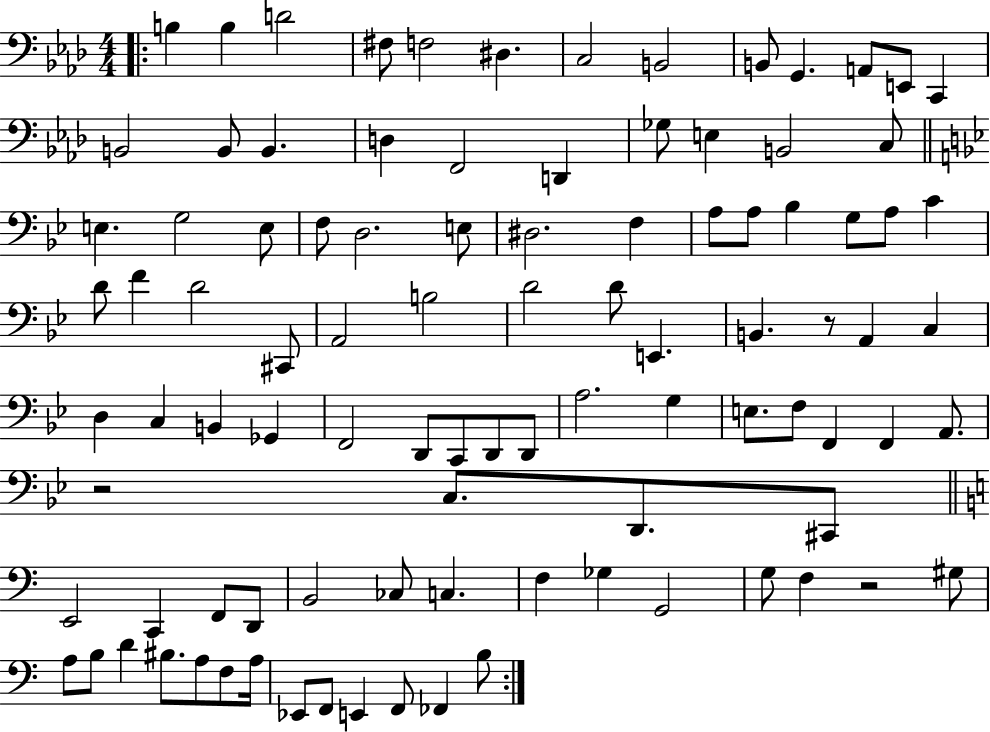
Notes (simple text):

B3/q B3/q D4/h F#3/e F3/h D#3/q. C3/h B2/h B2/e G2/q. A2/e E2/e C2/q B2/h B2/e B2/q. D3/q F2/h D2/q Gb3/e E3/q B2/h C3/e E3/q. G3/h E3/e F3/e D3/h. E3/e D#3/h. F3/q A3/e A3/e Bb3/q G3/e A3/e C4/q D4/e F4/q D4/h C#2/e A2/h B3/h D4/h D4/e E2/q. B2/q. R/e A2/q C3/q D3/q C3/q B2/q Gb2/q F2/h D2/e C2/e D2/e D2/e A3/h. G3/q E3/e. F3/e F2/q F2/q A2/e. R/h C3/e. D2/e. C#2/e E2/h C2/q F2/e D2/e B2/h Cb3/e C3/q. F3/q Gb3/q G2/h G3/e F3/q R/h G#3/e A3/e B3/e D4/q B#3/e. A3/e F3/e A3/s Eb2/e F2/e E2/q F2/e Fb2/q B3/e